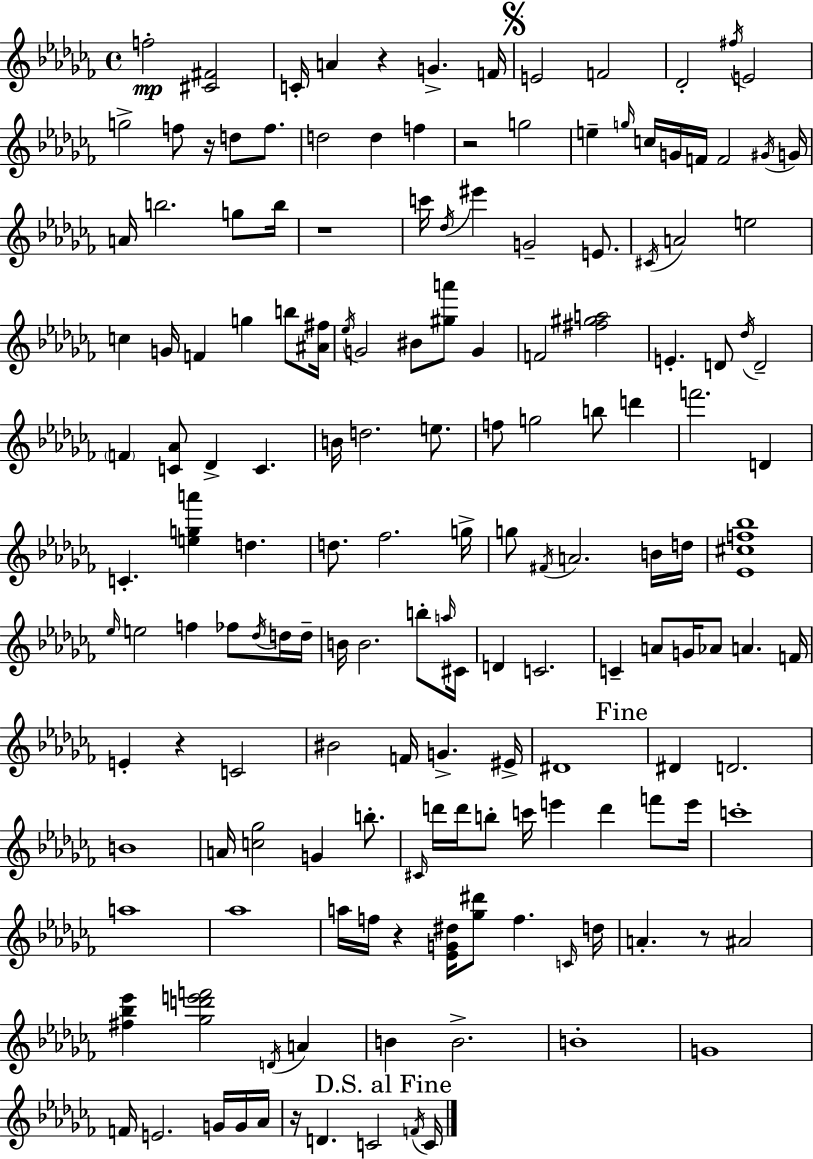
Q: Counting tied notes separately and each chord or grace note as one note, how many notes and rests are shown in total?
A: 161